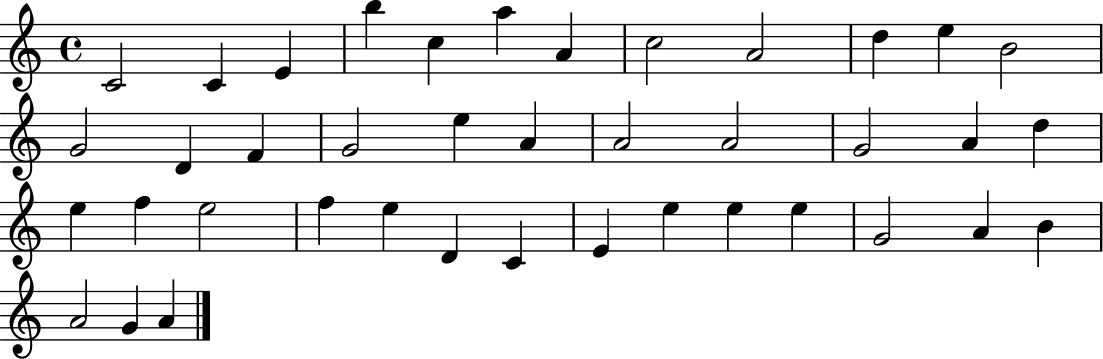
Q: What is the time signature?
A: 4/4